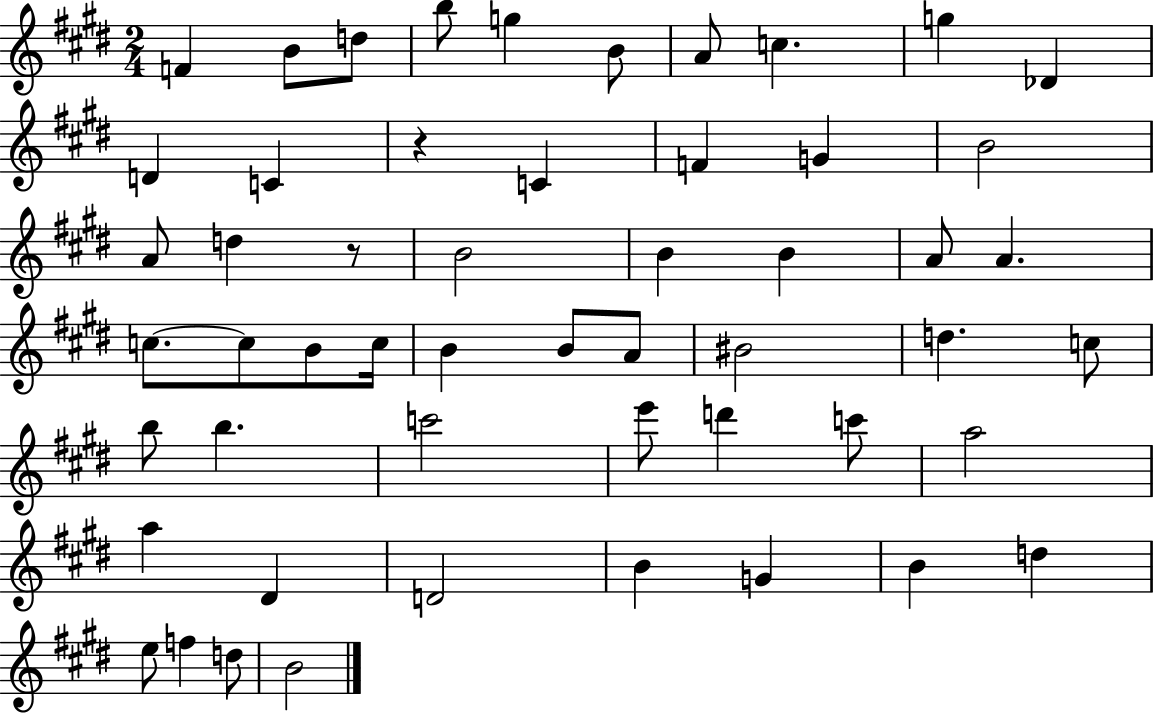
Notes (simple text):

F4/q B4/e D5/e B5/e G5/q B4/e A4/e C5/q. G5/q Db4/q D4/q C4/q R/q C4/q F4/q G4/q B4/h A4/e D5/q R/e B4/h B4/q B4/q A4/e A4/q. C5/e. C5/e B4/e C5/s B4/q B4/e A4/e B#4/h D5/q. C5/e B5/e B5/q. C6/h E6/e D6/q C6/e A5/h A5/q D#4/q D4/h B4/q G4/q B4/q D5/q E5/e F5/q D5/e B4/h